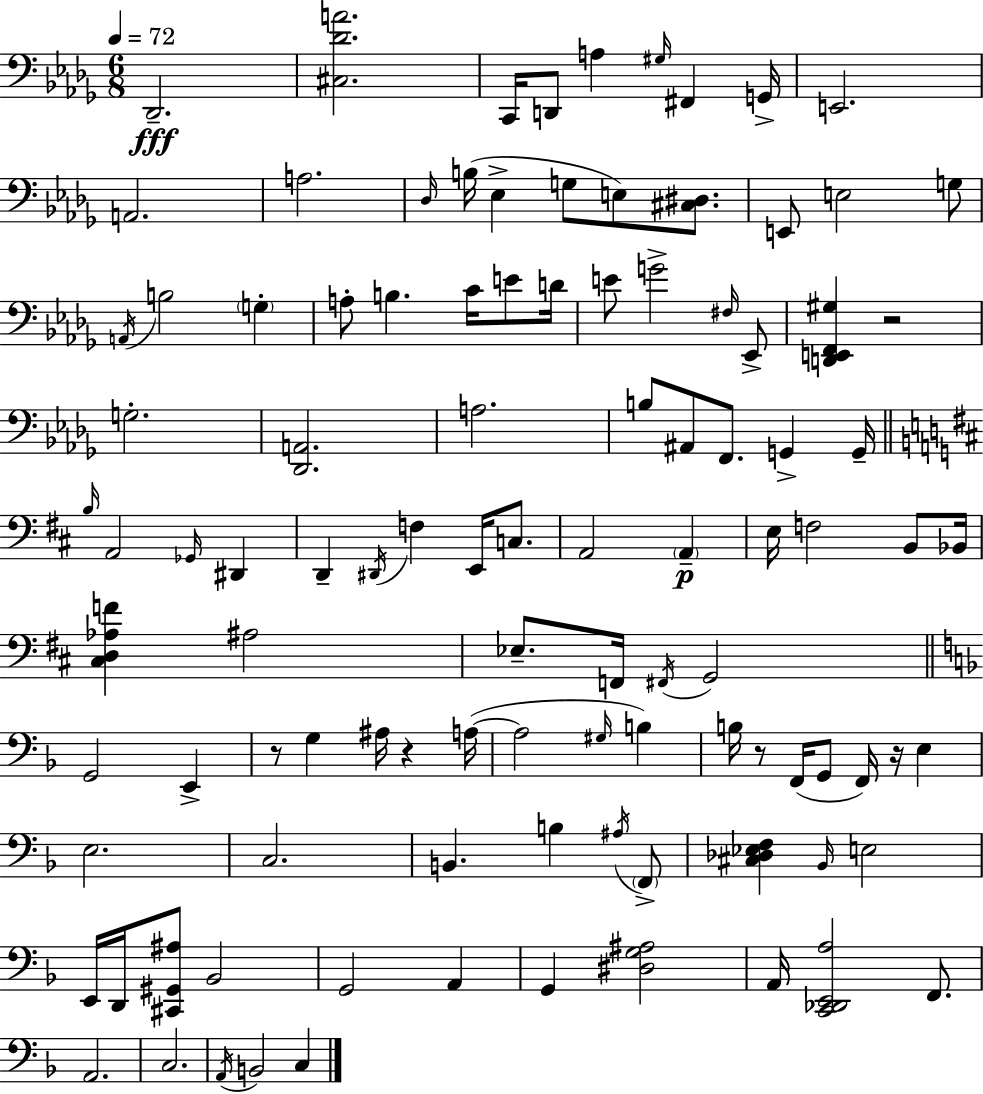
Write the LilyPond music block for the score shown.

{
  \clef bass
  \numericTimeSignature
  \time 6/8
  \key bes \minor
  \tempo 4 = 72
  des,2.--\fff | <cis des' a'>2. | c,16 d,8 a4 \grace { gis16 } fis,4 g,16-> | e,2. | \break a,2. | a2. | \grace { des16 }( b16 ees4-> g8 e8) <cis dis>8. | e,8 e2 g8 | \break \acciaccatura { a,16 } b2 \parenthesize g4-. | a8-. b4. c'16 e'8 d'16 | e'8 g'2-> \grace { fis16 } ees,8-> | <d, e, f, gis>4 r2 | \break g2.-. | <des, a,>2. | a2. | b8 ais,8 f,8. g,4-> g,16-- | \break \bar "||" \break \key d \major \grace { b16 } a,2 \grace { ges,16 } dis,4 | d,4-- \acciaccatura { dis,16 } f4 e,16 c8. | a,2 \parenthesize a,4--\p | e16 f2 b,8 bes,16 | \break <cis d aes f'>4 ais2 | ees8.-- f,16 \acciaccatura { fis,16 } g,2 | \bar "||" \break \key f \major g,2 e,4-> | r8 g4 ais16 r4 a16~( | a2 \grace { gis16 } b4) | b16 r8 f,16( g,8 f,16) r16 e4 | \break e2. | c2. | b,4. b4 \acciaccatura { ais16 } \parenthesize f,8-> | <cis des ees f>4 \grace { bes,16 } e2 | \break e,16 d,16 <cis, gis, ais>8 bes,2 | g,2 a,4 | g,4 <dis g ais>2 | a,16 <c, des, e, a>2 f,8. | \break a,2. | c2. | \acciaccatura { a,16 } b,2 c4 | \bar "|."
}